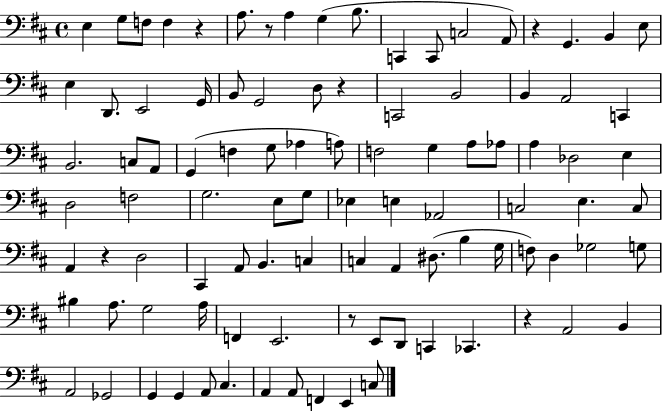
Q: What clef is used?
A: bass